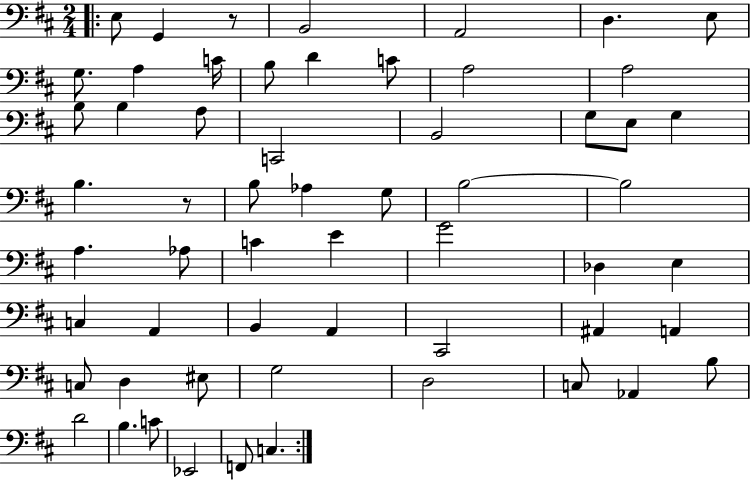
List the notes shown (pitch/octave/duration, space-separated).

E3/e G2/q R/e B2/h A2/h D3/q. E3/e G3/e. A3/q C4/s B3/e D4/q C4/e A3/h A3/h B3/e B3/q A3/e C2/h B2/h G3/e E3/e G3/q B3/q. R/e B3/e Ab3/q G3/e B3/h B3/h A3/q. Ab3/e C4/q E4/q G4/h Db3/q E3/q C3/q A2/q B2/q A2/q C#2/h A#2/q A2/q C3/e D3/q E#3/e G3/h D3/h C3/e Ab2/q B3/e D4/h B3/q. C4/e Eb2/h F2/e C3/q.